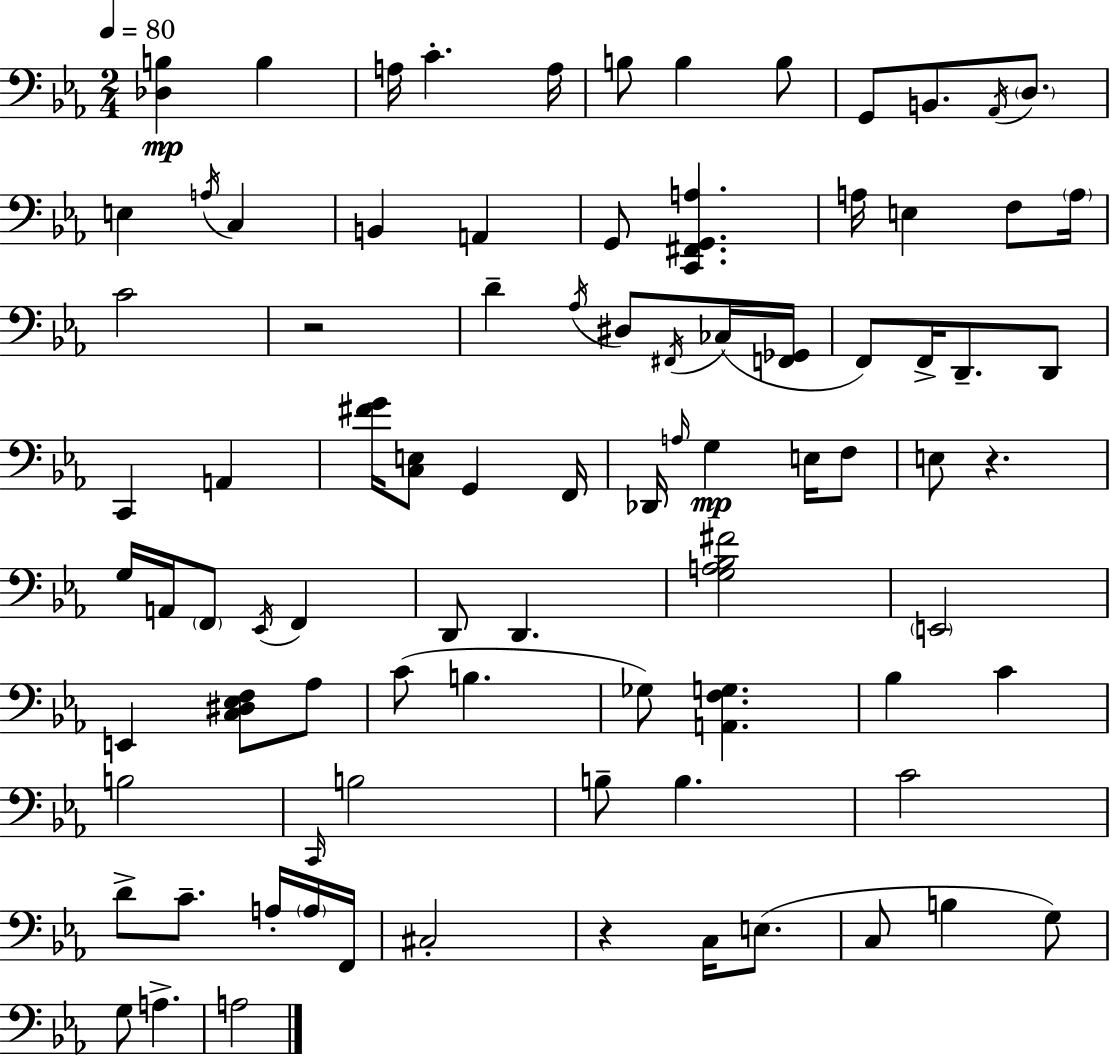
[Db3,B3]/q B3/q A3/s C4/q. A3/s B3/e B3/q B3/e G2/e B2/e. {Ab2/s} D3/e. E3/q {A3/s} C3/q B2/q A2/q G2/e [C2,F#2,G2,A3]/q. A3/s E3/q F3/e A3/s C4/h R/h D4/q {Ab3/s} D#3/e {F#2/s} Cb3/s [F2,Gb2]/s F2/e F2/s D2/e. D2/e C2/q A2/q [F#4,G4]/s [C3,E3]/e G2/q F2/s Db2/s {A3/s} G3/q E3/s F3/e E3/e R/q. G3/s A2/s F2/e {Eb2/s} F2/q D2/e D2/q. [G3,A3,Bb3,F#4]/h E2/h E2/q [C3,D#3,Eb3,F3]/e Ab3/e C4/e B3/q. Gb3/e [A2,F3,G3]/q. Bb3/q C4/q B3/h {C2/s} B3/h B3/e B3/q. C4/h D4/e C4/e. A3/s A3/s F2/s C#3/h R/q C3/s E3/e. C3/e B3/q G3/e G3/e A3/q. A3/h